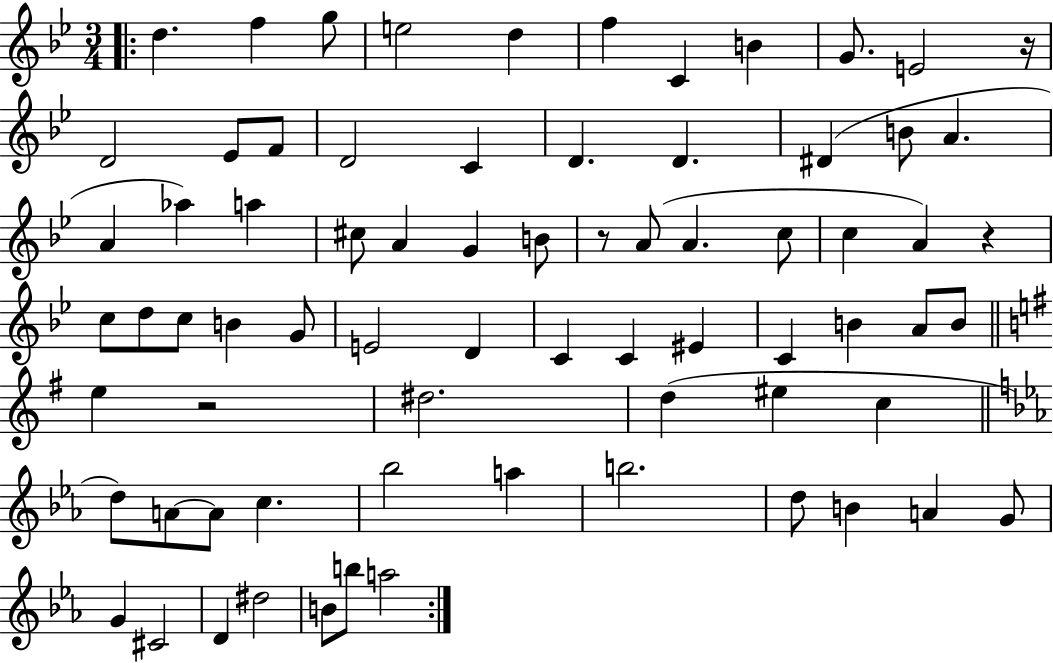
{
  \clef treble
  \numericTimeSignature
  \time 3/4
  \key bes \major
  \repeat volta 2 { \bar ".|:" d''4. f''4 g''8 | e''2 d''4 | f''4 c'4 b'4 | g'8. e'2 r16 | \break d'2 ees'8 f'8 | d'2 c'4 | d'4. d'4. | dis'4( b'8 a'4. | \break a'4 aes''4) a''4 | cis''8 a'4 g'4 b'8 | r8 a'8( a'4. c''8 | c''4 a'4) r4 | \break c''8 d''8 c''8 b'4 g'8 | e'2 d'4 | c'4 c'4 eis'4 | c'4 b'4 a'8 b'8 | \break \bar "||" \break \key e \minor e''4 r2 | dis''2. | d''4( eis''4 c''4 | \bar "||" \break \key ees \major d''8) a'8~ a'8 c''4. | bes''2 a''4 | b''2. | d''8 b'4 a'4 g'8 | \break g'4 cis'2 | d'4 dis''2 | b'8 b''8 a''2 | }
}